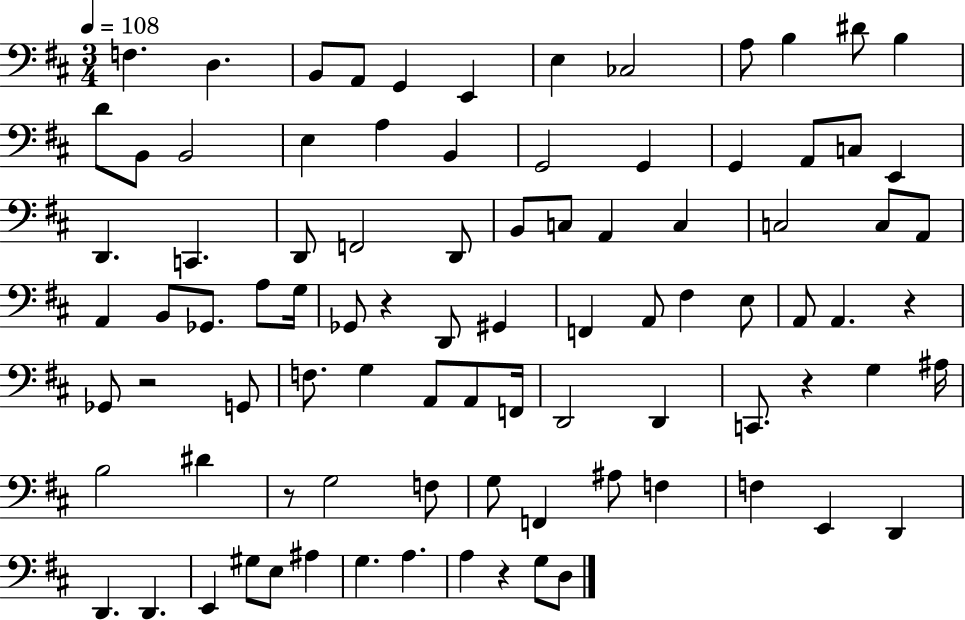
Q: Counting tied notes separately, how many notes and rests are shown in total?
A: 90